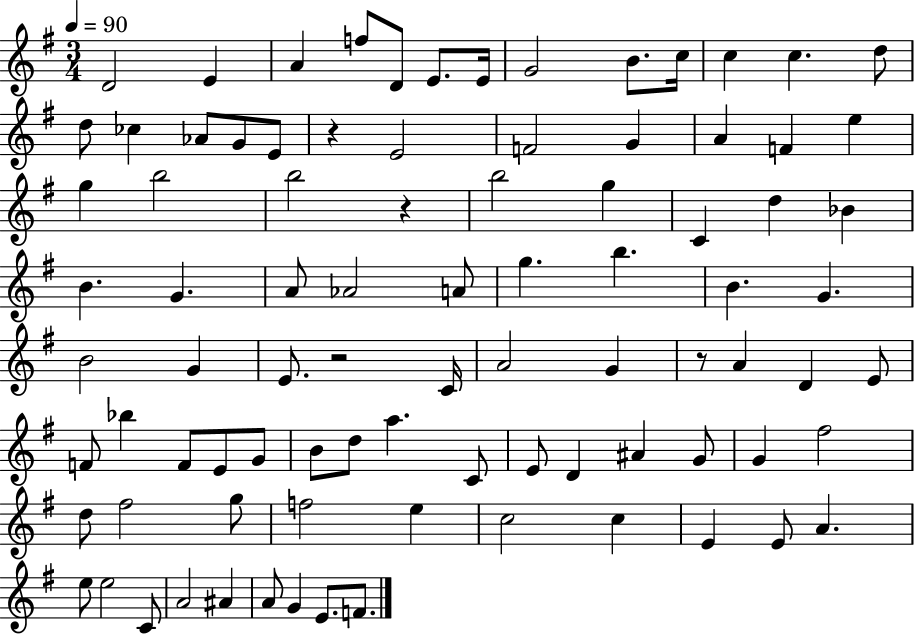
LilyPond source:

{
  \clef treble
  \numericTimeSignature
  \time 3/4
  \key g \major
  \tempo 4 = 90
  d'2 e'4 | a'4 f''8 d'8 e'8. e'16 | g'2 b'8. c''16 | c''4 c''4. d''8 | \break d''8 ces''4 aes'8 g'8 e'8 | r4 e'2 | f'2 g'4 | a'4 f'4 e''4 | \break g''4 b''2 | b''2 r4 | b''2 g''4 | c'4 d''4 bes'4 | \break b'4. g'4. | a'8 aes'2 a'8 | g''4. b''4. | b'4. g'4. | \break b'2 g'4 | e'8. r2 c'16 | a'2 g'4 | r8 a'4 d'4 e'8 | \break f'8 bes''4 f'8 e'8 g'8 | b'8 d''8 a''4. c'8 | e'8 d'4 ais'4 g'8 | g'4 fis''2 | \break d''8 fis''2 g''8 | f''2 e''4 | c''2 c''4 | e'4 e'8 a'4. | \break e''8 e''2 c'8 | a'2 ais'4 | a'8 g'4 e'8. f'8. | \bar "|."
}